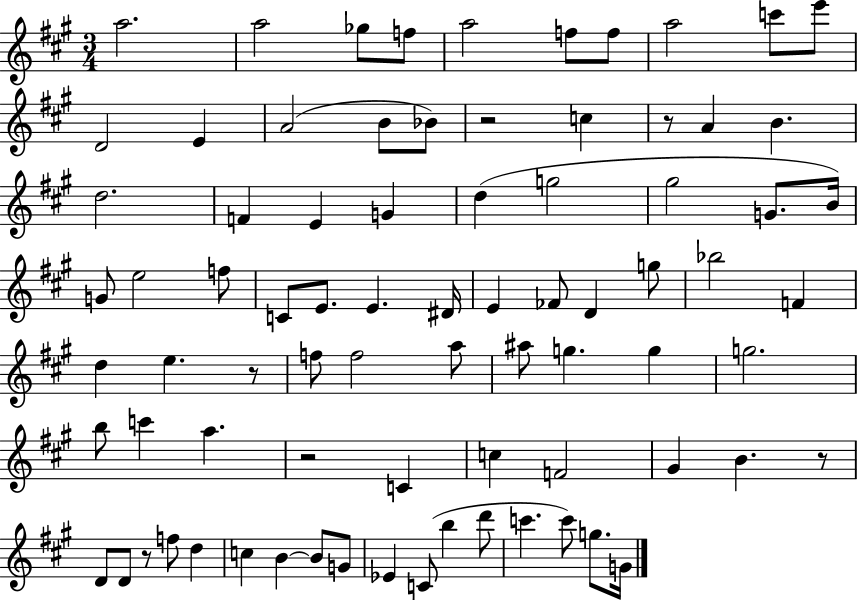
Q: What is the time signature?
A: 3/4